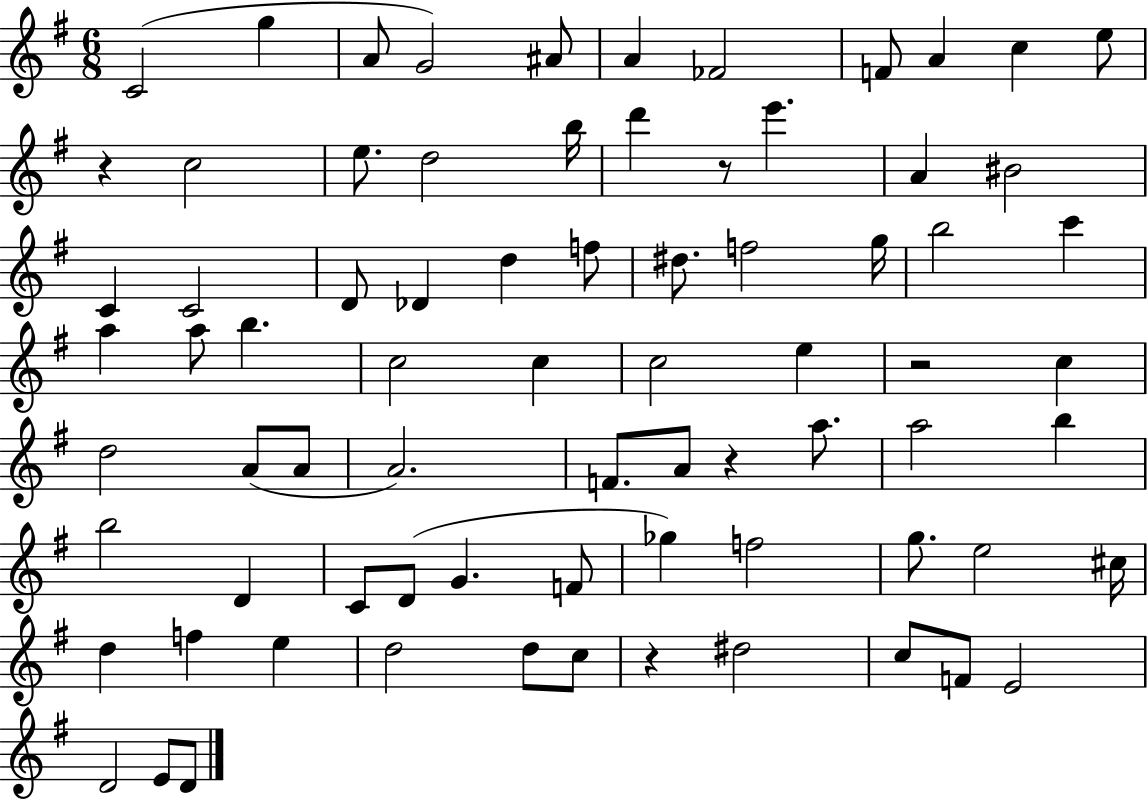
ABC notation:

X:1
T:
M:6/8
L:1/8
K:G
(C4 g2 | A G4) ^A | A2 _F4 | =F A2 c2 e |
z2 c4 | e3/2 d4 b/2 | d'2 z e'3 | A2 ^B4 |
C2 C4 | D _D2 =d2 =f | ^d3/2 =f4 g/2 | b4 c'2 |
a2 a b3 | c4 c2 | c4 e2 | z4 c2 |
d4 (A A | A6) | =F3/2 A z2 a3/2 | a4 b2 |
b4 D2 | C (D G3 =F | _g2) =f4 | g3/2 e4 ^c/2 |
d2 =f2 e2 | d4 d c | z2 ^d4 | c =F E4 |
D4 E D |]